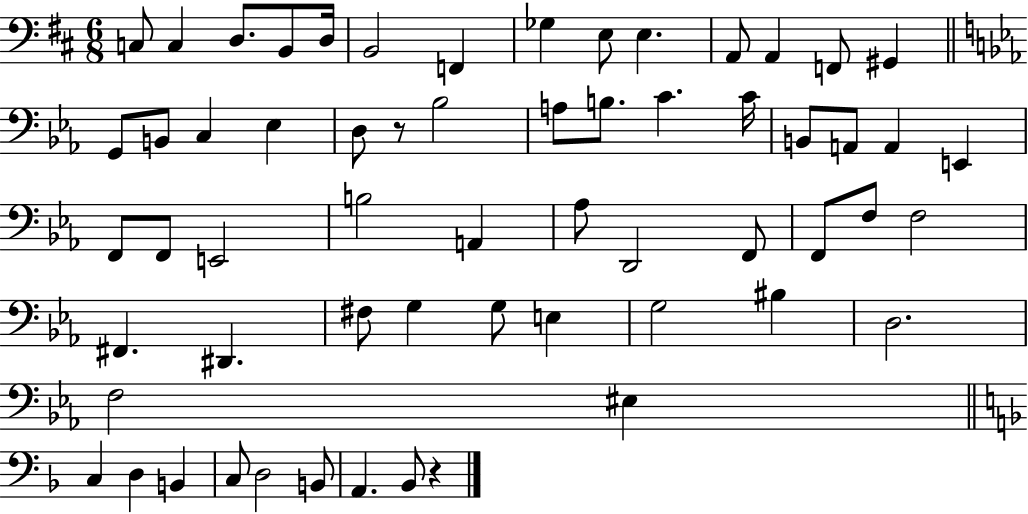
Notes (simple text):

C3/e C3/q D3/e. B2/e D3/s B2/h F2/q Gb3/q E3/e E3/q. A2/e A2/q F2/e G#2/q G2/e B2/e C3/q Eb3/q D3/e R/e Bb3/h A3/e B3/e. C4/q. C4/s B2/e A2/e A2/q E2/q F2/e F2/e E2/h B3/h A2/q Ab3/e D2/h F2/e F2/e F3/e F3/h F#2/q. D#2/q. F#3/e G3/q G3/e E3/q G3/h B#3/q D3/h. F3/h E#3/q C3/q D3/q B2/q C3/e D3/h B2/e A2/q. Bb2/e R/q